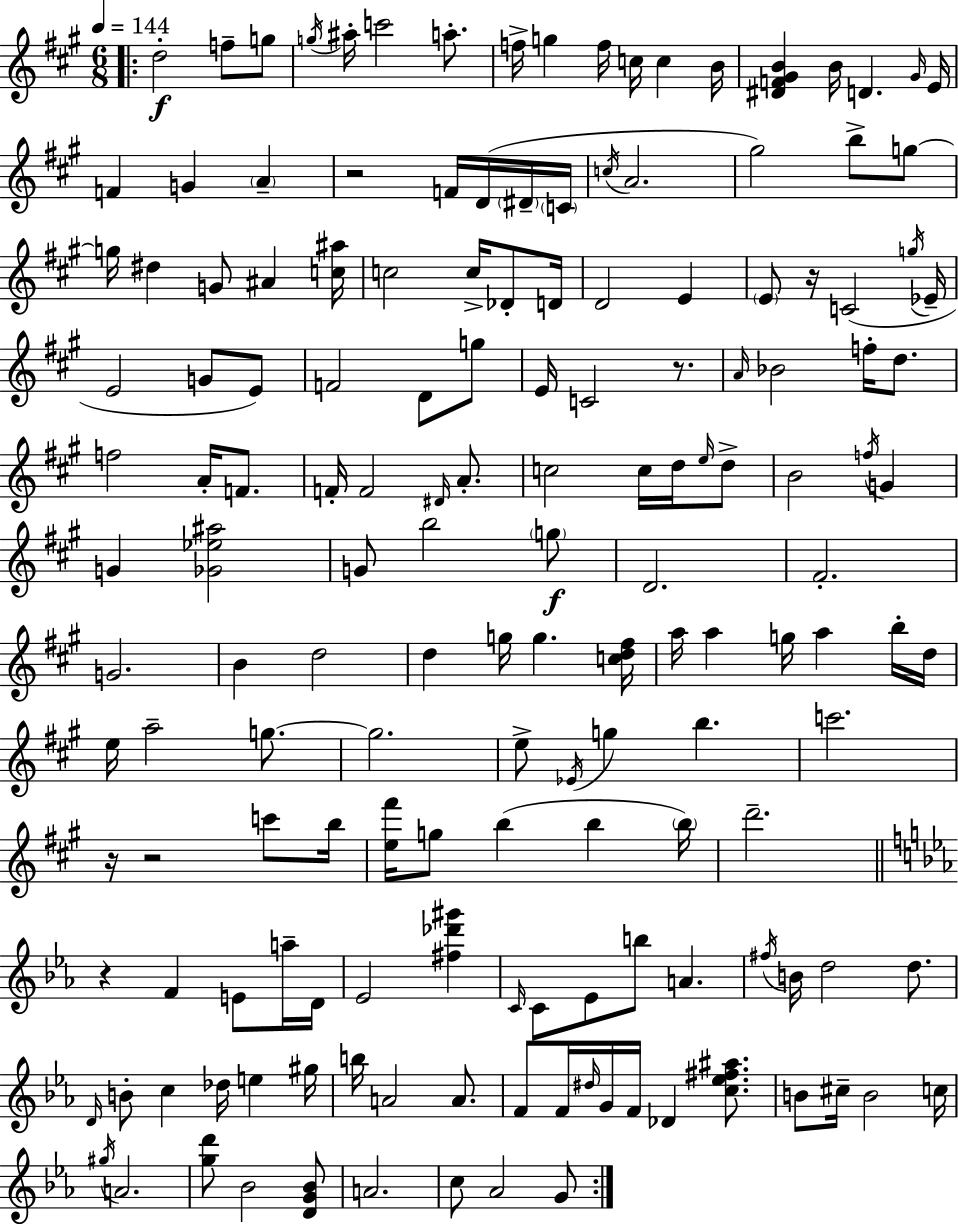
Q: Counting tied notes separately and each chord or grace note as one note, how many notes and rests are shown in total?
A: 159